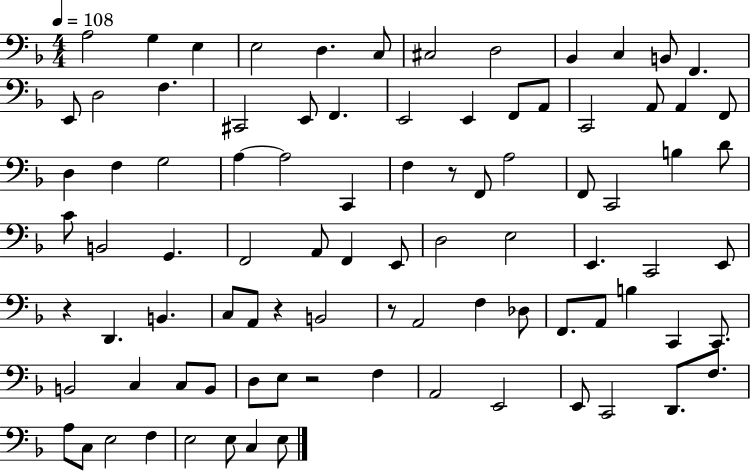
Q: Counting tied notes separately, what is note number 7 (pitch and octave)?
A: C#3